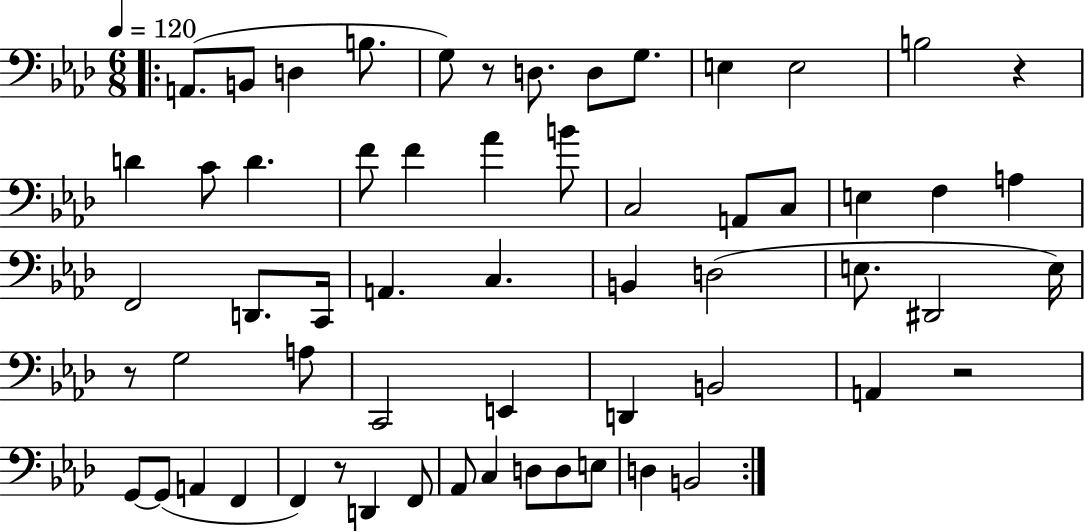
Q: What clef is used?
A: bass